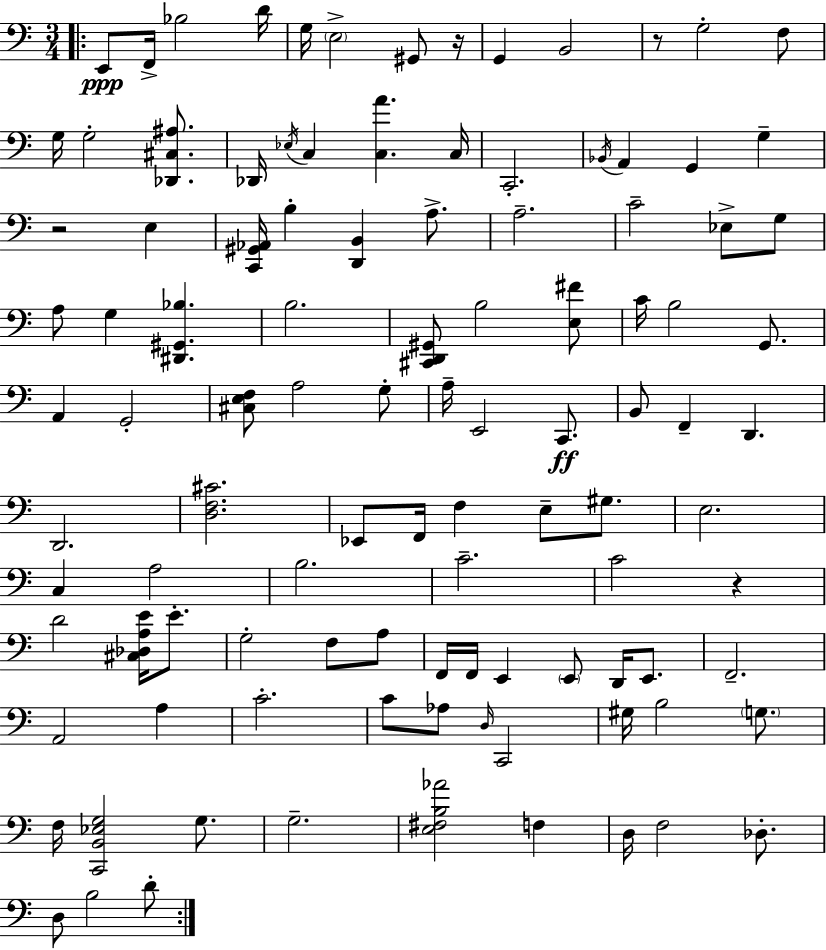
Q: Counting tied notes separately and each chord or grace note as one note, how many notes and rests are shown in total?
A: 106